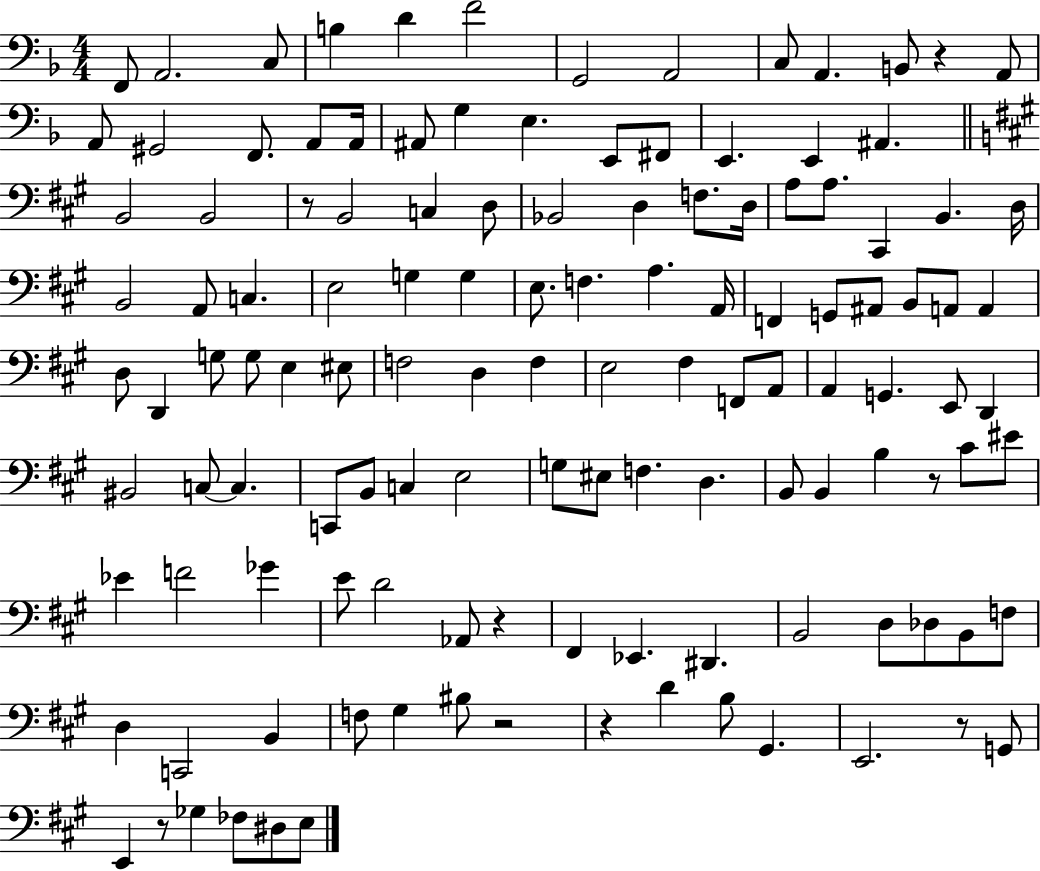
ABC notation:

X:1
T:
M:4/4
L:1/8
K:F clef=bass
F,, A,,6 C, | =B,2 D2 F4 | G,,4 A,,4 | C, A,,3 =B,, z2 A,, |
A,, ^G,,4 F,,3/2 A,, A,,/2 | ^A,, G,2 E,3 E,, ^F,, | E,,3 E,,2 ^A,,3 ||
K:A clef=bass
B,,4 B,,4 | z B,,4 =C,2 D, | _B,,4 D,2 =F,3/2 D,/2 | A, A,3/2 C,,2 B,,3 D,/2 |
B,,4 A,, =C,3 | E,4 =G,2 =G,2 | E,3/2 =F,3 A,3 A,,/2 | =F,,2 =G,, ^A,, B,, =A,, =A,,2 |
D, D,,2 =G, =G, E,2 ^E, | =F,4 D,2 =F,2 | E,4 F,2 =F,, A,, | A,,2 =G,,3 E,, D,,2 |
^B,,4 =C,- =C,3 | =C,, B,, =C,2 E,4 | =G, ^E, =F,3 D,3 | B,, B,,2 B,2 z C ^E |
_E2 =F4 _G2 | E D4 _A,, z2 | F,,2 _E,,3 ^D,,3 | B,,4 D, _D, B,, =F, |
D,2 =C,,4 B,,2 | =F, G,2 ^B, z4 | z2 D2 B, G,,3 | E,,6 z =G,, |
E,,2 z _G,2 _F, ^D, E, |]